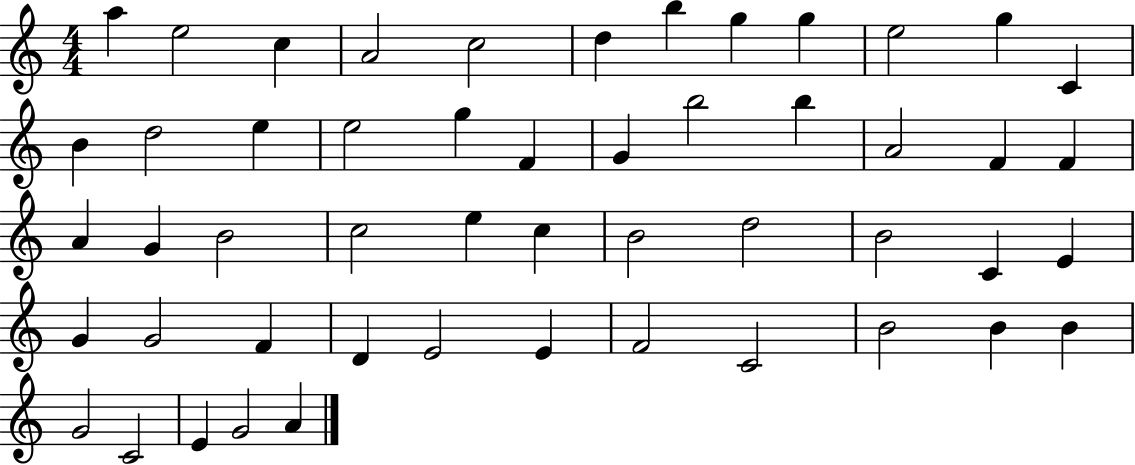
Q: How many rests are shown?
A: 0